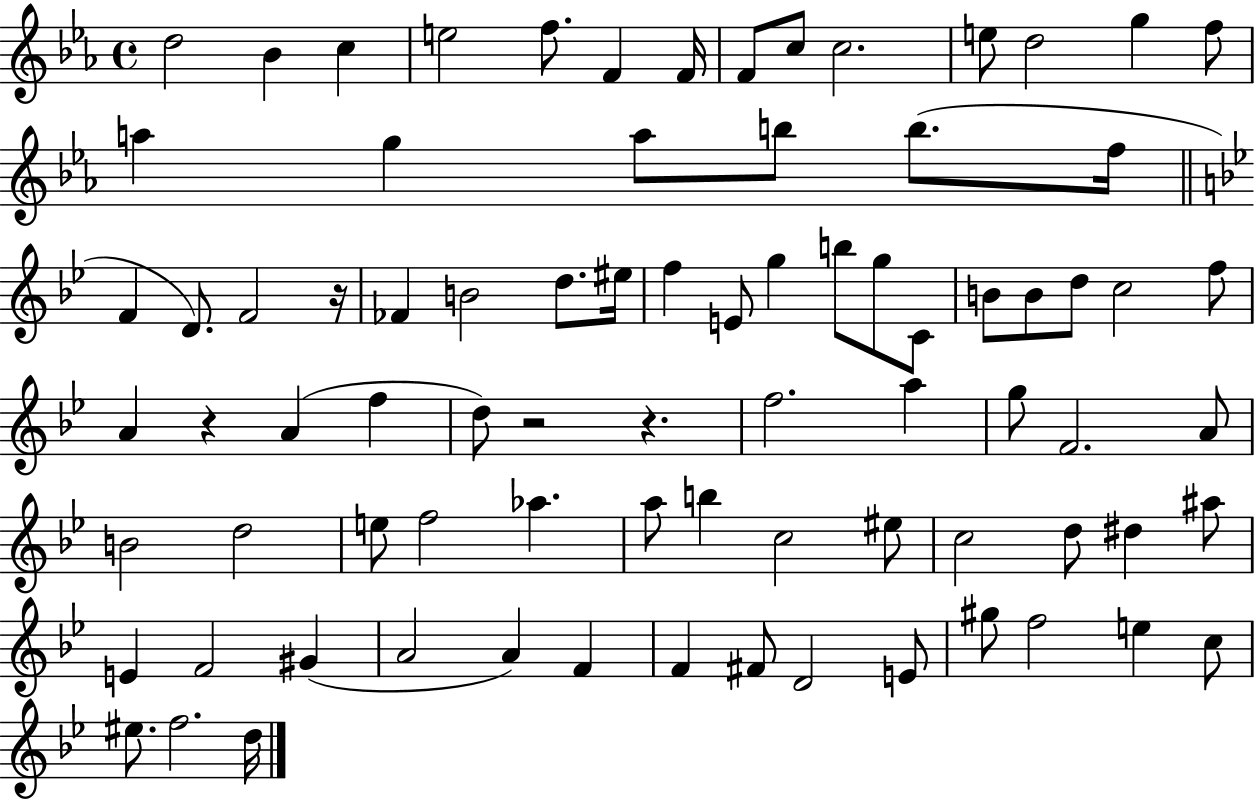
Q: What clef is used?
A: treble